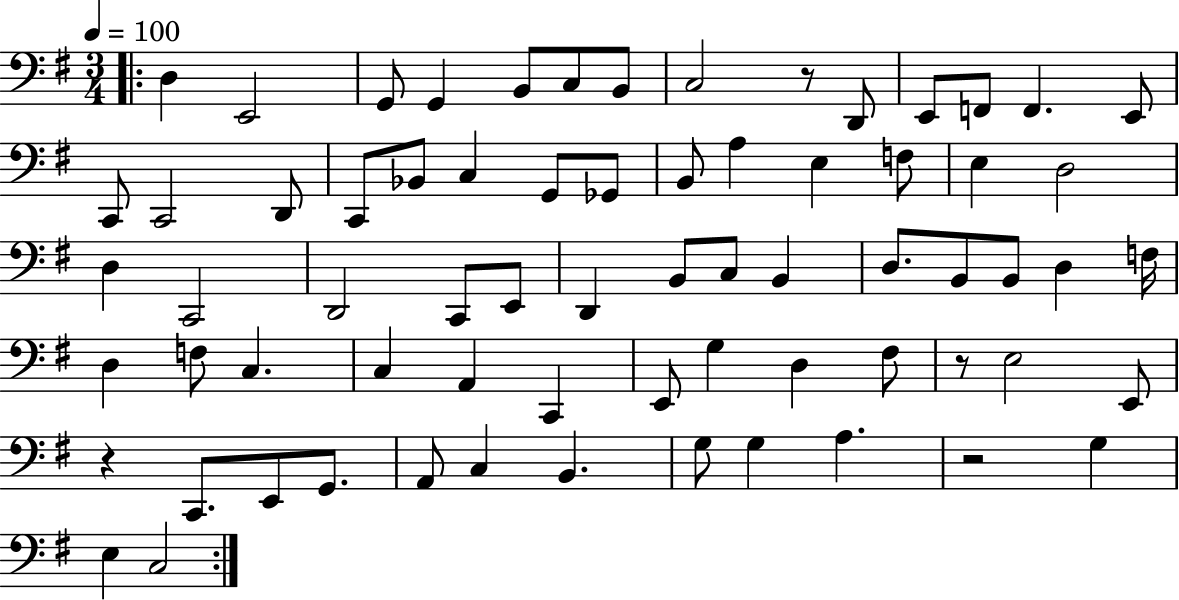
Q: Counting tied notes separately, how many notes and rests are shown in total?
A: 69